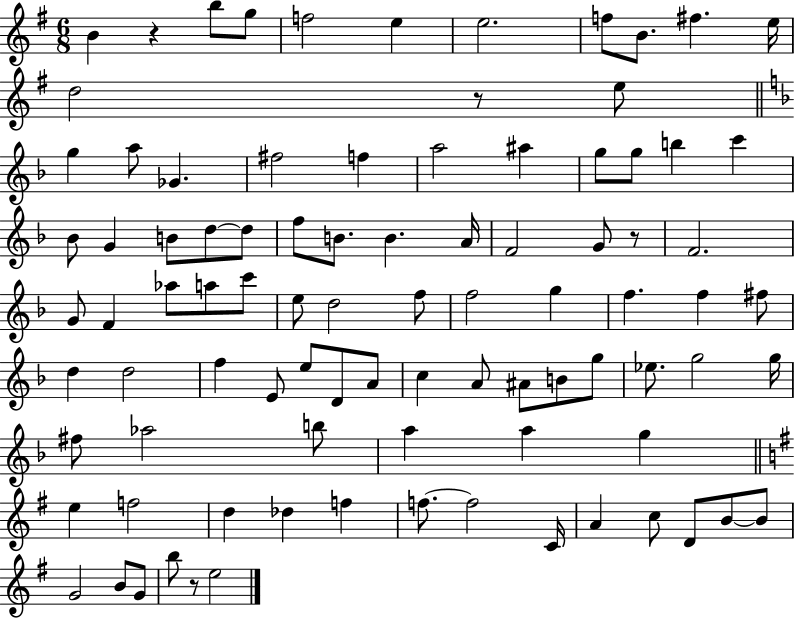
{
  \clef treble
  \numericTimeSignature
  \time 6/8
  \key g \major
  b'4 r4 b''8 g''8 | f''2 e''4 | e''2. | f''8 b'8. fis''4. e''16 | \break d''2 r8 e''8 | \bar "||" \break \key d \minor g''4 a''8 ges'4. | fis''2 f''4 | a''2 ais''4 | g''8 g''8 b''4 c'''4 | \break bes'8 g'4 b'8 d''8~ d''8 | f''8 b'8. b'4. a'16 | f'2 g'8 r8 | f'2. | \break g'8 f'4 aes''8 a''8 c'''8 | e''8 d''2 f''8 | f''2 g''4 | f''4. f''4 fis''8 | \break d''4 d''2 | f''4 e'8 e''8 d'8 a'8 | c''4 a'8 ais'8 b'8 g''8 | ees''8. g''2 g''16 | \break fis''8 aes''2 b''8 | a''4 a''4 g''4 | \bar "||" \break \key g \major e''4 f''2 | d''4 des''4 f''4 | f''8.~ f''2 c'16 | a'4 c''8 d'8 b'8~ b'8 | \break g'2 b'8 g'8 | b''8 r8 e''2 | \bar "|."
}